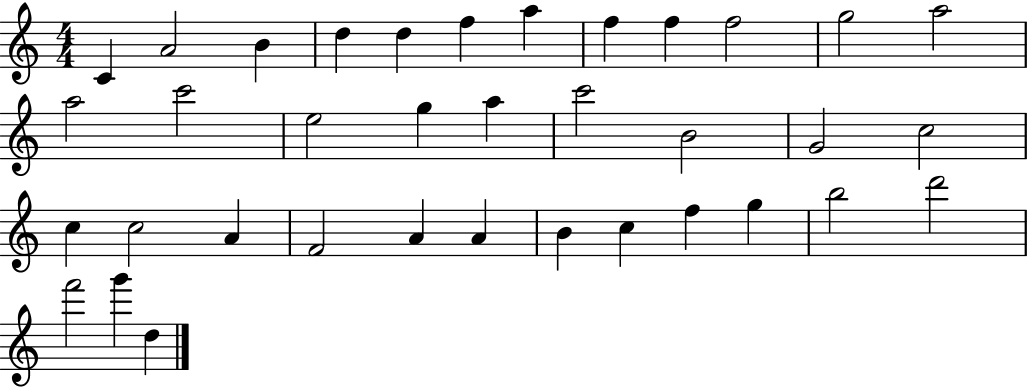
{
  \clef treble
  \numericTimeSignature
  \time 4/4
  \key c \major
  c'4 a'2 b'4 | d''4 d''4 f''4 a''4 | f''4 f''4 f''2 | g''2 a''2 | \break a''2 c'''2 | e''2 g''4 a''4 | c'''2 b'2 | g'2 c''2 | \break c''4 c''2 a'4 | f'2 a'4 a'4 | b'4 c''4 f''4 g''4 | b''2 d'''2 | \break f'''2 g'''4 d''4 | \bar "|."
}